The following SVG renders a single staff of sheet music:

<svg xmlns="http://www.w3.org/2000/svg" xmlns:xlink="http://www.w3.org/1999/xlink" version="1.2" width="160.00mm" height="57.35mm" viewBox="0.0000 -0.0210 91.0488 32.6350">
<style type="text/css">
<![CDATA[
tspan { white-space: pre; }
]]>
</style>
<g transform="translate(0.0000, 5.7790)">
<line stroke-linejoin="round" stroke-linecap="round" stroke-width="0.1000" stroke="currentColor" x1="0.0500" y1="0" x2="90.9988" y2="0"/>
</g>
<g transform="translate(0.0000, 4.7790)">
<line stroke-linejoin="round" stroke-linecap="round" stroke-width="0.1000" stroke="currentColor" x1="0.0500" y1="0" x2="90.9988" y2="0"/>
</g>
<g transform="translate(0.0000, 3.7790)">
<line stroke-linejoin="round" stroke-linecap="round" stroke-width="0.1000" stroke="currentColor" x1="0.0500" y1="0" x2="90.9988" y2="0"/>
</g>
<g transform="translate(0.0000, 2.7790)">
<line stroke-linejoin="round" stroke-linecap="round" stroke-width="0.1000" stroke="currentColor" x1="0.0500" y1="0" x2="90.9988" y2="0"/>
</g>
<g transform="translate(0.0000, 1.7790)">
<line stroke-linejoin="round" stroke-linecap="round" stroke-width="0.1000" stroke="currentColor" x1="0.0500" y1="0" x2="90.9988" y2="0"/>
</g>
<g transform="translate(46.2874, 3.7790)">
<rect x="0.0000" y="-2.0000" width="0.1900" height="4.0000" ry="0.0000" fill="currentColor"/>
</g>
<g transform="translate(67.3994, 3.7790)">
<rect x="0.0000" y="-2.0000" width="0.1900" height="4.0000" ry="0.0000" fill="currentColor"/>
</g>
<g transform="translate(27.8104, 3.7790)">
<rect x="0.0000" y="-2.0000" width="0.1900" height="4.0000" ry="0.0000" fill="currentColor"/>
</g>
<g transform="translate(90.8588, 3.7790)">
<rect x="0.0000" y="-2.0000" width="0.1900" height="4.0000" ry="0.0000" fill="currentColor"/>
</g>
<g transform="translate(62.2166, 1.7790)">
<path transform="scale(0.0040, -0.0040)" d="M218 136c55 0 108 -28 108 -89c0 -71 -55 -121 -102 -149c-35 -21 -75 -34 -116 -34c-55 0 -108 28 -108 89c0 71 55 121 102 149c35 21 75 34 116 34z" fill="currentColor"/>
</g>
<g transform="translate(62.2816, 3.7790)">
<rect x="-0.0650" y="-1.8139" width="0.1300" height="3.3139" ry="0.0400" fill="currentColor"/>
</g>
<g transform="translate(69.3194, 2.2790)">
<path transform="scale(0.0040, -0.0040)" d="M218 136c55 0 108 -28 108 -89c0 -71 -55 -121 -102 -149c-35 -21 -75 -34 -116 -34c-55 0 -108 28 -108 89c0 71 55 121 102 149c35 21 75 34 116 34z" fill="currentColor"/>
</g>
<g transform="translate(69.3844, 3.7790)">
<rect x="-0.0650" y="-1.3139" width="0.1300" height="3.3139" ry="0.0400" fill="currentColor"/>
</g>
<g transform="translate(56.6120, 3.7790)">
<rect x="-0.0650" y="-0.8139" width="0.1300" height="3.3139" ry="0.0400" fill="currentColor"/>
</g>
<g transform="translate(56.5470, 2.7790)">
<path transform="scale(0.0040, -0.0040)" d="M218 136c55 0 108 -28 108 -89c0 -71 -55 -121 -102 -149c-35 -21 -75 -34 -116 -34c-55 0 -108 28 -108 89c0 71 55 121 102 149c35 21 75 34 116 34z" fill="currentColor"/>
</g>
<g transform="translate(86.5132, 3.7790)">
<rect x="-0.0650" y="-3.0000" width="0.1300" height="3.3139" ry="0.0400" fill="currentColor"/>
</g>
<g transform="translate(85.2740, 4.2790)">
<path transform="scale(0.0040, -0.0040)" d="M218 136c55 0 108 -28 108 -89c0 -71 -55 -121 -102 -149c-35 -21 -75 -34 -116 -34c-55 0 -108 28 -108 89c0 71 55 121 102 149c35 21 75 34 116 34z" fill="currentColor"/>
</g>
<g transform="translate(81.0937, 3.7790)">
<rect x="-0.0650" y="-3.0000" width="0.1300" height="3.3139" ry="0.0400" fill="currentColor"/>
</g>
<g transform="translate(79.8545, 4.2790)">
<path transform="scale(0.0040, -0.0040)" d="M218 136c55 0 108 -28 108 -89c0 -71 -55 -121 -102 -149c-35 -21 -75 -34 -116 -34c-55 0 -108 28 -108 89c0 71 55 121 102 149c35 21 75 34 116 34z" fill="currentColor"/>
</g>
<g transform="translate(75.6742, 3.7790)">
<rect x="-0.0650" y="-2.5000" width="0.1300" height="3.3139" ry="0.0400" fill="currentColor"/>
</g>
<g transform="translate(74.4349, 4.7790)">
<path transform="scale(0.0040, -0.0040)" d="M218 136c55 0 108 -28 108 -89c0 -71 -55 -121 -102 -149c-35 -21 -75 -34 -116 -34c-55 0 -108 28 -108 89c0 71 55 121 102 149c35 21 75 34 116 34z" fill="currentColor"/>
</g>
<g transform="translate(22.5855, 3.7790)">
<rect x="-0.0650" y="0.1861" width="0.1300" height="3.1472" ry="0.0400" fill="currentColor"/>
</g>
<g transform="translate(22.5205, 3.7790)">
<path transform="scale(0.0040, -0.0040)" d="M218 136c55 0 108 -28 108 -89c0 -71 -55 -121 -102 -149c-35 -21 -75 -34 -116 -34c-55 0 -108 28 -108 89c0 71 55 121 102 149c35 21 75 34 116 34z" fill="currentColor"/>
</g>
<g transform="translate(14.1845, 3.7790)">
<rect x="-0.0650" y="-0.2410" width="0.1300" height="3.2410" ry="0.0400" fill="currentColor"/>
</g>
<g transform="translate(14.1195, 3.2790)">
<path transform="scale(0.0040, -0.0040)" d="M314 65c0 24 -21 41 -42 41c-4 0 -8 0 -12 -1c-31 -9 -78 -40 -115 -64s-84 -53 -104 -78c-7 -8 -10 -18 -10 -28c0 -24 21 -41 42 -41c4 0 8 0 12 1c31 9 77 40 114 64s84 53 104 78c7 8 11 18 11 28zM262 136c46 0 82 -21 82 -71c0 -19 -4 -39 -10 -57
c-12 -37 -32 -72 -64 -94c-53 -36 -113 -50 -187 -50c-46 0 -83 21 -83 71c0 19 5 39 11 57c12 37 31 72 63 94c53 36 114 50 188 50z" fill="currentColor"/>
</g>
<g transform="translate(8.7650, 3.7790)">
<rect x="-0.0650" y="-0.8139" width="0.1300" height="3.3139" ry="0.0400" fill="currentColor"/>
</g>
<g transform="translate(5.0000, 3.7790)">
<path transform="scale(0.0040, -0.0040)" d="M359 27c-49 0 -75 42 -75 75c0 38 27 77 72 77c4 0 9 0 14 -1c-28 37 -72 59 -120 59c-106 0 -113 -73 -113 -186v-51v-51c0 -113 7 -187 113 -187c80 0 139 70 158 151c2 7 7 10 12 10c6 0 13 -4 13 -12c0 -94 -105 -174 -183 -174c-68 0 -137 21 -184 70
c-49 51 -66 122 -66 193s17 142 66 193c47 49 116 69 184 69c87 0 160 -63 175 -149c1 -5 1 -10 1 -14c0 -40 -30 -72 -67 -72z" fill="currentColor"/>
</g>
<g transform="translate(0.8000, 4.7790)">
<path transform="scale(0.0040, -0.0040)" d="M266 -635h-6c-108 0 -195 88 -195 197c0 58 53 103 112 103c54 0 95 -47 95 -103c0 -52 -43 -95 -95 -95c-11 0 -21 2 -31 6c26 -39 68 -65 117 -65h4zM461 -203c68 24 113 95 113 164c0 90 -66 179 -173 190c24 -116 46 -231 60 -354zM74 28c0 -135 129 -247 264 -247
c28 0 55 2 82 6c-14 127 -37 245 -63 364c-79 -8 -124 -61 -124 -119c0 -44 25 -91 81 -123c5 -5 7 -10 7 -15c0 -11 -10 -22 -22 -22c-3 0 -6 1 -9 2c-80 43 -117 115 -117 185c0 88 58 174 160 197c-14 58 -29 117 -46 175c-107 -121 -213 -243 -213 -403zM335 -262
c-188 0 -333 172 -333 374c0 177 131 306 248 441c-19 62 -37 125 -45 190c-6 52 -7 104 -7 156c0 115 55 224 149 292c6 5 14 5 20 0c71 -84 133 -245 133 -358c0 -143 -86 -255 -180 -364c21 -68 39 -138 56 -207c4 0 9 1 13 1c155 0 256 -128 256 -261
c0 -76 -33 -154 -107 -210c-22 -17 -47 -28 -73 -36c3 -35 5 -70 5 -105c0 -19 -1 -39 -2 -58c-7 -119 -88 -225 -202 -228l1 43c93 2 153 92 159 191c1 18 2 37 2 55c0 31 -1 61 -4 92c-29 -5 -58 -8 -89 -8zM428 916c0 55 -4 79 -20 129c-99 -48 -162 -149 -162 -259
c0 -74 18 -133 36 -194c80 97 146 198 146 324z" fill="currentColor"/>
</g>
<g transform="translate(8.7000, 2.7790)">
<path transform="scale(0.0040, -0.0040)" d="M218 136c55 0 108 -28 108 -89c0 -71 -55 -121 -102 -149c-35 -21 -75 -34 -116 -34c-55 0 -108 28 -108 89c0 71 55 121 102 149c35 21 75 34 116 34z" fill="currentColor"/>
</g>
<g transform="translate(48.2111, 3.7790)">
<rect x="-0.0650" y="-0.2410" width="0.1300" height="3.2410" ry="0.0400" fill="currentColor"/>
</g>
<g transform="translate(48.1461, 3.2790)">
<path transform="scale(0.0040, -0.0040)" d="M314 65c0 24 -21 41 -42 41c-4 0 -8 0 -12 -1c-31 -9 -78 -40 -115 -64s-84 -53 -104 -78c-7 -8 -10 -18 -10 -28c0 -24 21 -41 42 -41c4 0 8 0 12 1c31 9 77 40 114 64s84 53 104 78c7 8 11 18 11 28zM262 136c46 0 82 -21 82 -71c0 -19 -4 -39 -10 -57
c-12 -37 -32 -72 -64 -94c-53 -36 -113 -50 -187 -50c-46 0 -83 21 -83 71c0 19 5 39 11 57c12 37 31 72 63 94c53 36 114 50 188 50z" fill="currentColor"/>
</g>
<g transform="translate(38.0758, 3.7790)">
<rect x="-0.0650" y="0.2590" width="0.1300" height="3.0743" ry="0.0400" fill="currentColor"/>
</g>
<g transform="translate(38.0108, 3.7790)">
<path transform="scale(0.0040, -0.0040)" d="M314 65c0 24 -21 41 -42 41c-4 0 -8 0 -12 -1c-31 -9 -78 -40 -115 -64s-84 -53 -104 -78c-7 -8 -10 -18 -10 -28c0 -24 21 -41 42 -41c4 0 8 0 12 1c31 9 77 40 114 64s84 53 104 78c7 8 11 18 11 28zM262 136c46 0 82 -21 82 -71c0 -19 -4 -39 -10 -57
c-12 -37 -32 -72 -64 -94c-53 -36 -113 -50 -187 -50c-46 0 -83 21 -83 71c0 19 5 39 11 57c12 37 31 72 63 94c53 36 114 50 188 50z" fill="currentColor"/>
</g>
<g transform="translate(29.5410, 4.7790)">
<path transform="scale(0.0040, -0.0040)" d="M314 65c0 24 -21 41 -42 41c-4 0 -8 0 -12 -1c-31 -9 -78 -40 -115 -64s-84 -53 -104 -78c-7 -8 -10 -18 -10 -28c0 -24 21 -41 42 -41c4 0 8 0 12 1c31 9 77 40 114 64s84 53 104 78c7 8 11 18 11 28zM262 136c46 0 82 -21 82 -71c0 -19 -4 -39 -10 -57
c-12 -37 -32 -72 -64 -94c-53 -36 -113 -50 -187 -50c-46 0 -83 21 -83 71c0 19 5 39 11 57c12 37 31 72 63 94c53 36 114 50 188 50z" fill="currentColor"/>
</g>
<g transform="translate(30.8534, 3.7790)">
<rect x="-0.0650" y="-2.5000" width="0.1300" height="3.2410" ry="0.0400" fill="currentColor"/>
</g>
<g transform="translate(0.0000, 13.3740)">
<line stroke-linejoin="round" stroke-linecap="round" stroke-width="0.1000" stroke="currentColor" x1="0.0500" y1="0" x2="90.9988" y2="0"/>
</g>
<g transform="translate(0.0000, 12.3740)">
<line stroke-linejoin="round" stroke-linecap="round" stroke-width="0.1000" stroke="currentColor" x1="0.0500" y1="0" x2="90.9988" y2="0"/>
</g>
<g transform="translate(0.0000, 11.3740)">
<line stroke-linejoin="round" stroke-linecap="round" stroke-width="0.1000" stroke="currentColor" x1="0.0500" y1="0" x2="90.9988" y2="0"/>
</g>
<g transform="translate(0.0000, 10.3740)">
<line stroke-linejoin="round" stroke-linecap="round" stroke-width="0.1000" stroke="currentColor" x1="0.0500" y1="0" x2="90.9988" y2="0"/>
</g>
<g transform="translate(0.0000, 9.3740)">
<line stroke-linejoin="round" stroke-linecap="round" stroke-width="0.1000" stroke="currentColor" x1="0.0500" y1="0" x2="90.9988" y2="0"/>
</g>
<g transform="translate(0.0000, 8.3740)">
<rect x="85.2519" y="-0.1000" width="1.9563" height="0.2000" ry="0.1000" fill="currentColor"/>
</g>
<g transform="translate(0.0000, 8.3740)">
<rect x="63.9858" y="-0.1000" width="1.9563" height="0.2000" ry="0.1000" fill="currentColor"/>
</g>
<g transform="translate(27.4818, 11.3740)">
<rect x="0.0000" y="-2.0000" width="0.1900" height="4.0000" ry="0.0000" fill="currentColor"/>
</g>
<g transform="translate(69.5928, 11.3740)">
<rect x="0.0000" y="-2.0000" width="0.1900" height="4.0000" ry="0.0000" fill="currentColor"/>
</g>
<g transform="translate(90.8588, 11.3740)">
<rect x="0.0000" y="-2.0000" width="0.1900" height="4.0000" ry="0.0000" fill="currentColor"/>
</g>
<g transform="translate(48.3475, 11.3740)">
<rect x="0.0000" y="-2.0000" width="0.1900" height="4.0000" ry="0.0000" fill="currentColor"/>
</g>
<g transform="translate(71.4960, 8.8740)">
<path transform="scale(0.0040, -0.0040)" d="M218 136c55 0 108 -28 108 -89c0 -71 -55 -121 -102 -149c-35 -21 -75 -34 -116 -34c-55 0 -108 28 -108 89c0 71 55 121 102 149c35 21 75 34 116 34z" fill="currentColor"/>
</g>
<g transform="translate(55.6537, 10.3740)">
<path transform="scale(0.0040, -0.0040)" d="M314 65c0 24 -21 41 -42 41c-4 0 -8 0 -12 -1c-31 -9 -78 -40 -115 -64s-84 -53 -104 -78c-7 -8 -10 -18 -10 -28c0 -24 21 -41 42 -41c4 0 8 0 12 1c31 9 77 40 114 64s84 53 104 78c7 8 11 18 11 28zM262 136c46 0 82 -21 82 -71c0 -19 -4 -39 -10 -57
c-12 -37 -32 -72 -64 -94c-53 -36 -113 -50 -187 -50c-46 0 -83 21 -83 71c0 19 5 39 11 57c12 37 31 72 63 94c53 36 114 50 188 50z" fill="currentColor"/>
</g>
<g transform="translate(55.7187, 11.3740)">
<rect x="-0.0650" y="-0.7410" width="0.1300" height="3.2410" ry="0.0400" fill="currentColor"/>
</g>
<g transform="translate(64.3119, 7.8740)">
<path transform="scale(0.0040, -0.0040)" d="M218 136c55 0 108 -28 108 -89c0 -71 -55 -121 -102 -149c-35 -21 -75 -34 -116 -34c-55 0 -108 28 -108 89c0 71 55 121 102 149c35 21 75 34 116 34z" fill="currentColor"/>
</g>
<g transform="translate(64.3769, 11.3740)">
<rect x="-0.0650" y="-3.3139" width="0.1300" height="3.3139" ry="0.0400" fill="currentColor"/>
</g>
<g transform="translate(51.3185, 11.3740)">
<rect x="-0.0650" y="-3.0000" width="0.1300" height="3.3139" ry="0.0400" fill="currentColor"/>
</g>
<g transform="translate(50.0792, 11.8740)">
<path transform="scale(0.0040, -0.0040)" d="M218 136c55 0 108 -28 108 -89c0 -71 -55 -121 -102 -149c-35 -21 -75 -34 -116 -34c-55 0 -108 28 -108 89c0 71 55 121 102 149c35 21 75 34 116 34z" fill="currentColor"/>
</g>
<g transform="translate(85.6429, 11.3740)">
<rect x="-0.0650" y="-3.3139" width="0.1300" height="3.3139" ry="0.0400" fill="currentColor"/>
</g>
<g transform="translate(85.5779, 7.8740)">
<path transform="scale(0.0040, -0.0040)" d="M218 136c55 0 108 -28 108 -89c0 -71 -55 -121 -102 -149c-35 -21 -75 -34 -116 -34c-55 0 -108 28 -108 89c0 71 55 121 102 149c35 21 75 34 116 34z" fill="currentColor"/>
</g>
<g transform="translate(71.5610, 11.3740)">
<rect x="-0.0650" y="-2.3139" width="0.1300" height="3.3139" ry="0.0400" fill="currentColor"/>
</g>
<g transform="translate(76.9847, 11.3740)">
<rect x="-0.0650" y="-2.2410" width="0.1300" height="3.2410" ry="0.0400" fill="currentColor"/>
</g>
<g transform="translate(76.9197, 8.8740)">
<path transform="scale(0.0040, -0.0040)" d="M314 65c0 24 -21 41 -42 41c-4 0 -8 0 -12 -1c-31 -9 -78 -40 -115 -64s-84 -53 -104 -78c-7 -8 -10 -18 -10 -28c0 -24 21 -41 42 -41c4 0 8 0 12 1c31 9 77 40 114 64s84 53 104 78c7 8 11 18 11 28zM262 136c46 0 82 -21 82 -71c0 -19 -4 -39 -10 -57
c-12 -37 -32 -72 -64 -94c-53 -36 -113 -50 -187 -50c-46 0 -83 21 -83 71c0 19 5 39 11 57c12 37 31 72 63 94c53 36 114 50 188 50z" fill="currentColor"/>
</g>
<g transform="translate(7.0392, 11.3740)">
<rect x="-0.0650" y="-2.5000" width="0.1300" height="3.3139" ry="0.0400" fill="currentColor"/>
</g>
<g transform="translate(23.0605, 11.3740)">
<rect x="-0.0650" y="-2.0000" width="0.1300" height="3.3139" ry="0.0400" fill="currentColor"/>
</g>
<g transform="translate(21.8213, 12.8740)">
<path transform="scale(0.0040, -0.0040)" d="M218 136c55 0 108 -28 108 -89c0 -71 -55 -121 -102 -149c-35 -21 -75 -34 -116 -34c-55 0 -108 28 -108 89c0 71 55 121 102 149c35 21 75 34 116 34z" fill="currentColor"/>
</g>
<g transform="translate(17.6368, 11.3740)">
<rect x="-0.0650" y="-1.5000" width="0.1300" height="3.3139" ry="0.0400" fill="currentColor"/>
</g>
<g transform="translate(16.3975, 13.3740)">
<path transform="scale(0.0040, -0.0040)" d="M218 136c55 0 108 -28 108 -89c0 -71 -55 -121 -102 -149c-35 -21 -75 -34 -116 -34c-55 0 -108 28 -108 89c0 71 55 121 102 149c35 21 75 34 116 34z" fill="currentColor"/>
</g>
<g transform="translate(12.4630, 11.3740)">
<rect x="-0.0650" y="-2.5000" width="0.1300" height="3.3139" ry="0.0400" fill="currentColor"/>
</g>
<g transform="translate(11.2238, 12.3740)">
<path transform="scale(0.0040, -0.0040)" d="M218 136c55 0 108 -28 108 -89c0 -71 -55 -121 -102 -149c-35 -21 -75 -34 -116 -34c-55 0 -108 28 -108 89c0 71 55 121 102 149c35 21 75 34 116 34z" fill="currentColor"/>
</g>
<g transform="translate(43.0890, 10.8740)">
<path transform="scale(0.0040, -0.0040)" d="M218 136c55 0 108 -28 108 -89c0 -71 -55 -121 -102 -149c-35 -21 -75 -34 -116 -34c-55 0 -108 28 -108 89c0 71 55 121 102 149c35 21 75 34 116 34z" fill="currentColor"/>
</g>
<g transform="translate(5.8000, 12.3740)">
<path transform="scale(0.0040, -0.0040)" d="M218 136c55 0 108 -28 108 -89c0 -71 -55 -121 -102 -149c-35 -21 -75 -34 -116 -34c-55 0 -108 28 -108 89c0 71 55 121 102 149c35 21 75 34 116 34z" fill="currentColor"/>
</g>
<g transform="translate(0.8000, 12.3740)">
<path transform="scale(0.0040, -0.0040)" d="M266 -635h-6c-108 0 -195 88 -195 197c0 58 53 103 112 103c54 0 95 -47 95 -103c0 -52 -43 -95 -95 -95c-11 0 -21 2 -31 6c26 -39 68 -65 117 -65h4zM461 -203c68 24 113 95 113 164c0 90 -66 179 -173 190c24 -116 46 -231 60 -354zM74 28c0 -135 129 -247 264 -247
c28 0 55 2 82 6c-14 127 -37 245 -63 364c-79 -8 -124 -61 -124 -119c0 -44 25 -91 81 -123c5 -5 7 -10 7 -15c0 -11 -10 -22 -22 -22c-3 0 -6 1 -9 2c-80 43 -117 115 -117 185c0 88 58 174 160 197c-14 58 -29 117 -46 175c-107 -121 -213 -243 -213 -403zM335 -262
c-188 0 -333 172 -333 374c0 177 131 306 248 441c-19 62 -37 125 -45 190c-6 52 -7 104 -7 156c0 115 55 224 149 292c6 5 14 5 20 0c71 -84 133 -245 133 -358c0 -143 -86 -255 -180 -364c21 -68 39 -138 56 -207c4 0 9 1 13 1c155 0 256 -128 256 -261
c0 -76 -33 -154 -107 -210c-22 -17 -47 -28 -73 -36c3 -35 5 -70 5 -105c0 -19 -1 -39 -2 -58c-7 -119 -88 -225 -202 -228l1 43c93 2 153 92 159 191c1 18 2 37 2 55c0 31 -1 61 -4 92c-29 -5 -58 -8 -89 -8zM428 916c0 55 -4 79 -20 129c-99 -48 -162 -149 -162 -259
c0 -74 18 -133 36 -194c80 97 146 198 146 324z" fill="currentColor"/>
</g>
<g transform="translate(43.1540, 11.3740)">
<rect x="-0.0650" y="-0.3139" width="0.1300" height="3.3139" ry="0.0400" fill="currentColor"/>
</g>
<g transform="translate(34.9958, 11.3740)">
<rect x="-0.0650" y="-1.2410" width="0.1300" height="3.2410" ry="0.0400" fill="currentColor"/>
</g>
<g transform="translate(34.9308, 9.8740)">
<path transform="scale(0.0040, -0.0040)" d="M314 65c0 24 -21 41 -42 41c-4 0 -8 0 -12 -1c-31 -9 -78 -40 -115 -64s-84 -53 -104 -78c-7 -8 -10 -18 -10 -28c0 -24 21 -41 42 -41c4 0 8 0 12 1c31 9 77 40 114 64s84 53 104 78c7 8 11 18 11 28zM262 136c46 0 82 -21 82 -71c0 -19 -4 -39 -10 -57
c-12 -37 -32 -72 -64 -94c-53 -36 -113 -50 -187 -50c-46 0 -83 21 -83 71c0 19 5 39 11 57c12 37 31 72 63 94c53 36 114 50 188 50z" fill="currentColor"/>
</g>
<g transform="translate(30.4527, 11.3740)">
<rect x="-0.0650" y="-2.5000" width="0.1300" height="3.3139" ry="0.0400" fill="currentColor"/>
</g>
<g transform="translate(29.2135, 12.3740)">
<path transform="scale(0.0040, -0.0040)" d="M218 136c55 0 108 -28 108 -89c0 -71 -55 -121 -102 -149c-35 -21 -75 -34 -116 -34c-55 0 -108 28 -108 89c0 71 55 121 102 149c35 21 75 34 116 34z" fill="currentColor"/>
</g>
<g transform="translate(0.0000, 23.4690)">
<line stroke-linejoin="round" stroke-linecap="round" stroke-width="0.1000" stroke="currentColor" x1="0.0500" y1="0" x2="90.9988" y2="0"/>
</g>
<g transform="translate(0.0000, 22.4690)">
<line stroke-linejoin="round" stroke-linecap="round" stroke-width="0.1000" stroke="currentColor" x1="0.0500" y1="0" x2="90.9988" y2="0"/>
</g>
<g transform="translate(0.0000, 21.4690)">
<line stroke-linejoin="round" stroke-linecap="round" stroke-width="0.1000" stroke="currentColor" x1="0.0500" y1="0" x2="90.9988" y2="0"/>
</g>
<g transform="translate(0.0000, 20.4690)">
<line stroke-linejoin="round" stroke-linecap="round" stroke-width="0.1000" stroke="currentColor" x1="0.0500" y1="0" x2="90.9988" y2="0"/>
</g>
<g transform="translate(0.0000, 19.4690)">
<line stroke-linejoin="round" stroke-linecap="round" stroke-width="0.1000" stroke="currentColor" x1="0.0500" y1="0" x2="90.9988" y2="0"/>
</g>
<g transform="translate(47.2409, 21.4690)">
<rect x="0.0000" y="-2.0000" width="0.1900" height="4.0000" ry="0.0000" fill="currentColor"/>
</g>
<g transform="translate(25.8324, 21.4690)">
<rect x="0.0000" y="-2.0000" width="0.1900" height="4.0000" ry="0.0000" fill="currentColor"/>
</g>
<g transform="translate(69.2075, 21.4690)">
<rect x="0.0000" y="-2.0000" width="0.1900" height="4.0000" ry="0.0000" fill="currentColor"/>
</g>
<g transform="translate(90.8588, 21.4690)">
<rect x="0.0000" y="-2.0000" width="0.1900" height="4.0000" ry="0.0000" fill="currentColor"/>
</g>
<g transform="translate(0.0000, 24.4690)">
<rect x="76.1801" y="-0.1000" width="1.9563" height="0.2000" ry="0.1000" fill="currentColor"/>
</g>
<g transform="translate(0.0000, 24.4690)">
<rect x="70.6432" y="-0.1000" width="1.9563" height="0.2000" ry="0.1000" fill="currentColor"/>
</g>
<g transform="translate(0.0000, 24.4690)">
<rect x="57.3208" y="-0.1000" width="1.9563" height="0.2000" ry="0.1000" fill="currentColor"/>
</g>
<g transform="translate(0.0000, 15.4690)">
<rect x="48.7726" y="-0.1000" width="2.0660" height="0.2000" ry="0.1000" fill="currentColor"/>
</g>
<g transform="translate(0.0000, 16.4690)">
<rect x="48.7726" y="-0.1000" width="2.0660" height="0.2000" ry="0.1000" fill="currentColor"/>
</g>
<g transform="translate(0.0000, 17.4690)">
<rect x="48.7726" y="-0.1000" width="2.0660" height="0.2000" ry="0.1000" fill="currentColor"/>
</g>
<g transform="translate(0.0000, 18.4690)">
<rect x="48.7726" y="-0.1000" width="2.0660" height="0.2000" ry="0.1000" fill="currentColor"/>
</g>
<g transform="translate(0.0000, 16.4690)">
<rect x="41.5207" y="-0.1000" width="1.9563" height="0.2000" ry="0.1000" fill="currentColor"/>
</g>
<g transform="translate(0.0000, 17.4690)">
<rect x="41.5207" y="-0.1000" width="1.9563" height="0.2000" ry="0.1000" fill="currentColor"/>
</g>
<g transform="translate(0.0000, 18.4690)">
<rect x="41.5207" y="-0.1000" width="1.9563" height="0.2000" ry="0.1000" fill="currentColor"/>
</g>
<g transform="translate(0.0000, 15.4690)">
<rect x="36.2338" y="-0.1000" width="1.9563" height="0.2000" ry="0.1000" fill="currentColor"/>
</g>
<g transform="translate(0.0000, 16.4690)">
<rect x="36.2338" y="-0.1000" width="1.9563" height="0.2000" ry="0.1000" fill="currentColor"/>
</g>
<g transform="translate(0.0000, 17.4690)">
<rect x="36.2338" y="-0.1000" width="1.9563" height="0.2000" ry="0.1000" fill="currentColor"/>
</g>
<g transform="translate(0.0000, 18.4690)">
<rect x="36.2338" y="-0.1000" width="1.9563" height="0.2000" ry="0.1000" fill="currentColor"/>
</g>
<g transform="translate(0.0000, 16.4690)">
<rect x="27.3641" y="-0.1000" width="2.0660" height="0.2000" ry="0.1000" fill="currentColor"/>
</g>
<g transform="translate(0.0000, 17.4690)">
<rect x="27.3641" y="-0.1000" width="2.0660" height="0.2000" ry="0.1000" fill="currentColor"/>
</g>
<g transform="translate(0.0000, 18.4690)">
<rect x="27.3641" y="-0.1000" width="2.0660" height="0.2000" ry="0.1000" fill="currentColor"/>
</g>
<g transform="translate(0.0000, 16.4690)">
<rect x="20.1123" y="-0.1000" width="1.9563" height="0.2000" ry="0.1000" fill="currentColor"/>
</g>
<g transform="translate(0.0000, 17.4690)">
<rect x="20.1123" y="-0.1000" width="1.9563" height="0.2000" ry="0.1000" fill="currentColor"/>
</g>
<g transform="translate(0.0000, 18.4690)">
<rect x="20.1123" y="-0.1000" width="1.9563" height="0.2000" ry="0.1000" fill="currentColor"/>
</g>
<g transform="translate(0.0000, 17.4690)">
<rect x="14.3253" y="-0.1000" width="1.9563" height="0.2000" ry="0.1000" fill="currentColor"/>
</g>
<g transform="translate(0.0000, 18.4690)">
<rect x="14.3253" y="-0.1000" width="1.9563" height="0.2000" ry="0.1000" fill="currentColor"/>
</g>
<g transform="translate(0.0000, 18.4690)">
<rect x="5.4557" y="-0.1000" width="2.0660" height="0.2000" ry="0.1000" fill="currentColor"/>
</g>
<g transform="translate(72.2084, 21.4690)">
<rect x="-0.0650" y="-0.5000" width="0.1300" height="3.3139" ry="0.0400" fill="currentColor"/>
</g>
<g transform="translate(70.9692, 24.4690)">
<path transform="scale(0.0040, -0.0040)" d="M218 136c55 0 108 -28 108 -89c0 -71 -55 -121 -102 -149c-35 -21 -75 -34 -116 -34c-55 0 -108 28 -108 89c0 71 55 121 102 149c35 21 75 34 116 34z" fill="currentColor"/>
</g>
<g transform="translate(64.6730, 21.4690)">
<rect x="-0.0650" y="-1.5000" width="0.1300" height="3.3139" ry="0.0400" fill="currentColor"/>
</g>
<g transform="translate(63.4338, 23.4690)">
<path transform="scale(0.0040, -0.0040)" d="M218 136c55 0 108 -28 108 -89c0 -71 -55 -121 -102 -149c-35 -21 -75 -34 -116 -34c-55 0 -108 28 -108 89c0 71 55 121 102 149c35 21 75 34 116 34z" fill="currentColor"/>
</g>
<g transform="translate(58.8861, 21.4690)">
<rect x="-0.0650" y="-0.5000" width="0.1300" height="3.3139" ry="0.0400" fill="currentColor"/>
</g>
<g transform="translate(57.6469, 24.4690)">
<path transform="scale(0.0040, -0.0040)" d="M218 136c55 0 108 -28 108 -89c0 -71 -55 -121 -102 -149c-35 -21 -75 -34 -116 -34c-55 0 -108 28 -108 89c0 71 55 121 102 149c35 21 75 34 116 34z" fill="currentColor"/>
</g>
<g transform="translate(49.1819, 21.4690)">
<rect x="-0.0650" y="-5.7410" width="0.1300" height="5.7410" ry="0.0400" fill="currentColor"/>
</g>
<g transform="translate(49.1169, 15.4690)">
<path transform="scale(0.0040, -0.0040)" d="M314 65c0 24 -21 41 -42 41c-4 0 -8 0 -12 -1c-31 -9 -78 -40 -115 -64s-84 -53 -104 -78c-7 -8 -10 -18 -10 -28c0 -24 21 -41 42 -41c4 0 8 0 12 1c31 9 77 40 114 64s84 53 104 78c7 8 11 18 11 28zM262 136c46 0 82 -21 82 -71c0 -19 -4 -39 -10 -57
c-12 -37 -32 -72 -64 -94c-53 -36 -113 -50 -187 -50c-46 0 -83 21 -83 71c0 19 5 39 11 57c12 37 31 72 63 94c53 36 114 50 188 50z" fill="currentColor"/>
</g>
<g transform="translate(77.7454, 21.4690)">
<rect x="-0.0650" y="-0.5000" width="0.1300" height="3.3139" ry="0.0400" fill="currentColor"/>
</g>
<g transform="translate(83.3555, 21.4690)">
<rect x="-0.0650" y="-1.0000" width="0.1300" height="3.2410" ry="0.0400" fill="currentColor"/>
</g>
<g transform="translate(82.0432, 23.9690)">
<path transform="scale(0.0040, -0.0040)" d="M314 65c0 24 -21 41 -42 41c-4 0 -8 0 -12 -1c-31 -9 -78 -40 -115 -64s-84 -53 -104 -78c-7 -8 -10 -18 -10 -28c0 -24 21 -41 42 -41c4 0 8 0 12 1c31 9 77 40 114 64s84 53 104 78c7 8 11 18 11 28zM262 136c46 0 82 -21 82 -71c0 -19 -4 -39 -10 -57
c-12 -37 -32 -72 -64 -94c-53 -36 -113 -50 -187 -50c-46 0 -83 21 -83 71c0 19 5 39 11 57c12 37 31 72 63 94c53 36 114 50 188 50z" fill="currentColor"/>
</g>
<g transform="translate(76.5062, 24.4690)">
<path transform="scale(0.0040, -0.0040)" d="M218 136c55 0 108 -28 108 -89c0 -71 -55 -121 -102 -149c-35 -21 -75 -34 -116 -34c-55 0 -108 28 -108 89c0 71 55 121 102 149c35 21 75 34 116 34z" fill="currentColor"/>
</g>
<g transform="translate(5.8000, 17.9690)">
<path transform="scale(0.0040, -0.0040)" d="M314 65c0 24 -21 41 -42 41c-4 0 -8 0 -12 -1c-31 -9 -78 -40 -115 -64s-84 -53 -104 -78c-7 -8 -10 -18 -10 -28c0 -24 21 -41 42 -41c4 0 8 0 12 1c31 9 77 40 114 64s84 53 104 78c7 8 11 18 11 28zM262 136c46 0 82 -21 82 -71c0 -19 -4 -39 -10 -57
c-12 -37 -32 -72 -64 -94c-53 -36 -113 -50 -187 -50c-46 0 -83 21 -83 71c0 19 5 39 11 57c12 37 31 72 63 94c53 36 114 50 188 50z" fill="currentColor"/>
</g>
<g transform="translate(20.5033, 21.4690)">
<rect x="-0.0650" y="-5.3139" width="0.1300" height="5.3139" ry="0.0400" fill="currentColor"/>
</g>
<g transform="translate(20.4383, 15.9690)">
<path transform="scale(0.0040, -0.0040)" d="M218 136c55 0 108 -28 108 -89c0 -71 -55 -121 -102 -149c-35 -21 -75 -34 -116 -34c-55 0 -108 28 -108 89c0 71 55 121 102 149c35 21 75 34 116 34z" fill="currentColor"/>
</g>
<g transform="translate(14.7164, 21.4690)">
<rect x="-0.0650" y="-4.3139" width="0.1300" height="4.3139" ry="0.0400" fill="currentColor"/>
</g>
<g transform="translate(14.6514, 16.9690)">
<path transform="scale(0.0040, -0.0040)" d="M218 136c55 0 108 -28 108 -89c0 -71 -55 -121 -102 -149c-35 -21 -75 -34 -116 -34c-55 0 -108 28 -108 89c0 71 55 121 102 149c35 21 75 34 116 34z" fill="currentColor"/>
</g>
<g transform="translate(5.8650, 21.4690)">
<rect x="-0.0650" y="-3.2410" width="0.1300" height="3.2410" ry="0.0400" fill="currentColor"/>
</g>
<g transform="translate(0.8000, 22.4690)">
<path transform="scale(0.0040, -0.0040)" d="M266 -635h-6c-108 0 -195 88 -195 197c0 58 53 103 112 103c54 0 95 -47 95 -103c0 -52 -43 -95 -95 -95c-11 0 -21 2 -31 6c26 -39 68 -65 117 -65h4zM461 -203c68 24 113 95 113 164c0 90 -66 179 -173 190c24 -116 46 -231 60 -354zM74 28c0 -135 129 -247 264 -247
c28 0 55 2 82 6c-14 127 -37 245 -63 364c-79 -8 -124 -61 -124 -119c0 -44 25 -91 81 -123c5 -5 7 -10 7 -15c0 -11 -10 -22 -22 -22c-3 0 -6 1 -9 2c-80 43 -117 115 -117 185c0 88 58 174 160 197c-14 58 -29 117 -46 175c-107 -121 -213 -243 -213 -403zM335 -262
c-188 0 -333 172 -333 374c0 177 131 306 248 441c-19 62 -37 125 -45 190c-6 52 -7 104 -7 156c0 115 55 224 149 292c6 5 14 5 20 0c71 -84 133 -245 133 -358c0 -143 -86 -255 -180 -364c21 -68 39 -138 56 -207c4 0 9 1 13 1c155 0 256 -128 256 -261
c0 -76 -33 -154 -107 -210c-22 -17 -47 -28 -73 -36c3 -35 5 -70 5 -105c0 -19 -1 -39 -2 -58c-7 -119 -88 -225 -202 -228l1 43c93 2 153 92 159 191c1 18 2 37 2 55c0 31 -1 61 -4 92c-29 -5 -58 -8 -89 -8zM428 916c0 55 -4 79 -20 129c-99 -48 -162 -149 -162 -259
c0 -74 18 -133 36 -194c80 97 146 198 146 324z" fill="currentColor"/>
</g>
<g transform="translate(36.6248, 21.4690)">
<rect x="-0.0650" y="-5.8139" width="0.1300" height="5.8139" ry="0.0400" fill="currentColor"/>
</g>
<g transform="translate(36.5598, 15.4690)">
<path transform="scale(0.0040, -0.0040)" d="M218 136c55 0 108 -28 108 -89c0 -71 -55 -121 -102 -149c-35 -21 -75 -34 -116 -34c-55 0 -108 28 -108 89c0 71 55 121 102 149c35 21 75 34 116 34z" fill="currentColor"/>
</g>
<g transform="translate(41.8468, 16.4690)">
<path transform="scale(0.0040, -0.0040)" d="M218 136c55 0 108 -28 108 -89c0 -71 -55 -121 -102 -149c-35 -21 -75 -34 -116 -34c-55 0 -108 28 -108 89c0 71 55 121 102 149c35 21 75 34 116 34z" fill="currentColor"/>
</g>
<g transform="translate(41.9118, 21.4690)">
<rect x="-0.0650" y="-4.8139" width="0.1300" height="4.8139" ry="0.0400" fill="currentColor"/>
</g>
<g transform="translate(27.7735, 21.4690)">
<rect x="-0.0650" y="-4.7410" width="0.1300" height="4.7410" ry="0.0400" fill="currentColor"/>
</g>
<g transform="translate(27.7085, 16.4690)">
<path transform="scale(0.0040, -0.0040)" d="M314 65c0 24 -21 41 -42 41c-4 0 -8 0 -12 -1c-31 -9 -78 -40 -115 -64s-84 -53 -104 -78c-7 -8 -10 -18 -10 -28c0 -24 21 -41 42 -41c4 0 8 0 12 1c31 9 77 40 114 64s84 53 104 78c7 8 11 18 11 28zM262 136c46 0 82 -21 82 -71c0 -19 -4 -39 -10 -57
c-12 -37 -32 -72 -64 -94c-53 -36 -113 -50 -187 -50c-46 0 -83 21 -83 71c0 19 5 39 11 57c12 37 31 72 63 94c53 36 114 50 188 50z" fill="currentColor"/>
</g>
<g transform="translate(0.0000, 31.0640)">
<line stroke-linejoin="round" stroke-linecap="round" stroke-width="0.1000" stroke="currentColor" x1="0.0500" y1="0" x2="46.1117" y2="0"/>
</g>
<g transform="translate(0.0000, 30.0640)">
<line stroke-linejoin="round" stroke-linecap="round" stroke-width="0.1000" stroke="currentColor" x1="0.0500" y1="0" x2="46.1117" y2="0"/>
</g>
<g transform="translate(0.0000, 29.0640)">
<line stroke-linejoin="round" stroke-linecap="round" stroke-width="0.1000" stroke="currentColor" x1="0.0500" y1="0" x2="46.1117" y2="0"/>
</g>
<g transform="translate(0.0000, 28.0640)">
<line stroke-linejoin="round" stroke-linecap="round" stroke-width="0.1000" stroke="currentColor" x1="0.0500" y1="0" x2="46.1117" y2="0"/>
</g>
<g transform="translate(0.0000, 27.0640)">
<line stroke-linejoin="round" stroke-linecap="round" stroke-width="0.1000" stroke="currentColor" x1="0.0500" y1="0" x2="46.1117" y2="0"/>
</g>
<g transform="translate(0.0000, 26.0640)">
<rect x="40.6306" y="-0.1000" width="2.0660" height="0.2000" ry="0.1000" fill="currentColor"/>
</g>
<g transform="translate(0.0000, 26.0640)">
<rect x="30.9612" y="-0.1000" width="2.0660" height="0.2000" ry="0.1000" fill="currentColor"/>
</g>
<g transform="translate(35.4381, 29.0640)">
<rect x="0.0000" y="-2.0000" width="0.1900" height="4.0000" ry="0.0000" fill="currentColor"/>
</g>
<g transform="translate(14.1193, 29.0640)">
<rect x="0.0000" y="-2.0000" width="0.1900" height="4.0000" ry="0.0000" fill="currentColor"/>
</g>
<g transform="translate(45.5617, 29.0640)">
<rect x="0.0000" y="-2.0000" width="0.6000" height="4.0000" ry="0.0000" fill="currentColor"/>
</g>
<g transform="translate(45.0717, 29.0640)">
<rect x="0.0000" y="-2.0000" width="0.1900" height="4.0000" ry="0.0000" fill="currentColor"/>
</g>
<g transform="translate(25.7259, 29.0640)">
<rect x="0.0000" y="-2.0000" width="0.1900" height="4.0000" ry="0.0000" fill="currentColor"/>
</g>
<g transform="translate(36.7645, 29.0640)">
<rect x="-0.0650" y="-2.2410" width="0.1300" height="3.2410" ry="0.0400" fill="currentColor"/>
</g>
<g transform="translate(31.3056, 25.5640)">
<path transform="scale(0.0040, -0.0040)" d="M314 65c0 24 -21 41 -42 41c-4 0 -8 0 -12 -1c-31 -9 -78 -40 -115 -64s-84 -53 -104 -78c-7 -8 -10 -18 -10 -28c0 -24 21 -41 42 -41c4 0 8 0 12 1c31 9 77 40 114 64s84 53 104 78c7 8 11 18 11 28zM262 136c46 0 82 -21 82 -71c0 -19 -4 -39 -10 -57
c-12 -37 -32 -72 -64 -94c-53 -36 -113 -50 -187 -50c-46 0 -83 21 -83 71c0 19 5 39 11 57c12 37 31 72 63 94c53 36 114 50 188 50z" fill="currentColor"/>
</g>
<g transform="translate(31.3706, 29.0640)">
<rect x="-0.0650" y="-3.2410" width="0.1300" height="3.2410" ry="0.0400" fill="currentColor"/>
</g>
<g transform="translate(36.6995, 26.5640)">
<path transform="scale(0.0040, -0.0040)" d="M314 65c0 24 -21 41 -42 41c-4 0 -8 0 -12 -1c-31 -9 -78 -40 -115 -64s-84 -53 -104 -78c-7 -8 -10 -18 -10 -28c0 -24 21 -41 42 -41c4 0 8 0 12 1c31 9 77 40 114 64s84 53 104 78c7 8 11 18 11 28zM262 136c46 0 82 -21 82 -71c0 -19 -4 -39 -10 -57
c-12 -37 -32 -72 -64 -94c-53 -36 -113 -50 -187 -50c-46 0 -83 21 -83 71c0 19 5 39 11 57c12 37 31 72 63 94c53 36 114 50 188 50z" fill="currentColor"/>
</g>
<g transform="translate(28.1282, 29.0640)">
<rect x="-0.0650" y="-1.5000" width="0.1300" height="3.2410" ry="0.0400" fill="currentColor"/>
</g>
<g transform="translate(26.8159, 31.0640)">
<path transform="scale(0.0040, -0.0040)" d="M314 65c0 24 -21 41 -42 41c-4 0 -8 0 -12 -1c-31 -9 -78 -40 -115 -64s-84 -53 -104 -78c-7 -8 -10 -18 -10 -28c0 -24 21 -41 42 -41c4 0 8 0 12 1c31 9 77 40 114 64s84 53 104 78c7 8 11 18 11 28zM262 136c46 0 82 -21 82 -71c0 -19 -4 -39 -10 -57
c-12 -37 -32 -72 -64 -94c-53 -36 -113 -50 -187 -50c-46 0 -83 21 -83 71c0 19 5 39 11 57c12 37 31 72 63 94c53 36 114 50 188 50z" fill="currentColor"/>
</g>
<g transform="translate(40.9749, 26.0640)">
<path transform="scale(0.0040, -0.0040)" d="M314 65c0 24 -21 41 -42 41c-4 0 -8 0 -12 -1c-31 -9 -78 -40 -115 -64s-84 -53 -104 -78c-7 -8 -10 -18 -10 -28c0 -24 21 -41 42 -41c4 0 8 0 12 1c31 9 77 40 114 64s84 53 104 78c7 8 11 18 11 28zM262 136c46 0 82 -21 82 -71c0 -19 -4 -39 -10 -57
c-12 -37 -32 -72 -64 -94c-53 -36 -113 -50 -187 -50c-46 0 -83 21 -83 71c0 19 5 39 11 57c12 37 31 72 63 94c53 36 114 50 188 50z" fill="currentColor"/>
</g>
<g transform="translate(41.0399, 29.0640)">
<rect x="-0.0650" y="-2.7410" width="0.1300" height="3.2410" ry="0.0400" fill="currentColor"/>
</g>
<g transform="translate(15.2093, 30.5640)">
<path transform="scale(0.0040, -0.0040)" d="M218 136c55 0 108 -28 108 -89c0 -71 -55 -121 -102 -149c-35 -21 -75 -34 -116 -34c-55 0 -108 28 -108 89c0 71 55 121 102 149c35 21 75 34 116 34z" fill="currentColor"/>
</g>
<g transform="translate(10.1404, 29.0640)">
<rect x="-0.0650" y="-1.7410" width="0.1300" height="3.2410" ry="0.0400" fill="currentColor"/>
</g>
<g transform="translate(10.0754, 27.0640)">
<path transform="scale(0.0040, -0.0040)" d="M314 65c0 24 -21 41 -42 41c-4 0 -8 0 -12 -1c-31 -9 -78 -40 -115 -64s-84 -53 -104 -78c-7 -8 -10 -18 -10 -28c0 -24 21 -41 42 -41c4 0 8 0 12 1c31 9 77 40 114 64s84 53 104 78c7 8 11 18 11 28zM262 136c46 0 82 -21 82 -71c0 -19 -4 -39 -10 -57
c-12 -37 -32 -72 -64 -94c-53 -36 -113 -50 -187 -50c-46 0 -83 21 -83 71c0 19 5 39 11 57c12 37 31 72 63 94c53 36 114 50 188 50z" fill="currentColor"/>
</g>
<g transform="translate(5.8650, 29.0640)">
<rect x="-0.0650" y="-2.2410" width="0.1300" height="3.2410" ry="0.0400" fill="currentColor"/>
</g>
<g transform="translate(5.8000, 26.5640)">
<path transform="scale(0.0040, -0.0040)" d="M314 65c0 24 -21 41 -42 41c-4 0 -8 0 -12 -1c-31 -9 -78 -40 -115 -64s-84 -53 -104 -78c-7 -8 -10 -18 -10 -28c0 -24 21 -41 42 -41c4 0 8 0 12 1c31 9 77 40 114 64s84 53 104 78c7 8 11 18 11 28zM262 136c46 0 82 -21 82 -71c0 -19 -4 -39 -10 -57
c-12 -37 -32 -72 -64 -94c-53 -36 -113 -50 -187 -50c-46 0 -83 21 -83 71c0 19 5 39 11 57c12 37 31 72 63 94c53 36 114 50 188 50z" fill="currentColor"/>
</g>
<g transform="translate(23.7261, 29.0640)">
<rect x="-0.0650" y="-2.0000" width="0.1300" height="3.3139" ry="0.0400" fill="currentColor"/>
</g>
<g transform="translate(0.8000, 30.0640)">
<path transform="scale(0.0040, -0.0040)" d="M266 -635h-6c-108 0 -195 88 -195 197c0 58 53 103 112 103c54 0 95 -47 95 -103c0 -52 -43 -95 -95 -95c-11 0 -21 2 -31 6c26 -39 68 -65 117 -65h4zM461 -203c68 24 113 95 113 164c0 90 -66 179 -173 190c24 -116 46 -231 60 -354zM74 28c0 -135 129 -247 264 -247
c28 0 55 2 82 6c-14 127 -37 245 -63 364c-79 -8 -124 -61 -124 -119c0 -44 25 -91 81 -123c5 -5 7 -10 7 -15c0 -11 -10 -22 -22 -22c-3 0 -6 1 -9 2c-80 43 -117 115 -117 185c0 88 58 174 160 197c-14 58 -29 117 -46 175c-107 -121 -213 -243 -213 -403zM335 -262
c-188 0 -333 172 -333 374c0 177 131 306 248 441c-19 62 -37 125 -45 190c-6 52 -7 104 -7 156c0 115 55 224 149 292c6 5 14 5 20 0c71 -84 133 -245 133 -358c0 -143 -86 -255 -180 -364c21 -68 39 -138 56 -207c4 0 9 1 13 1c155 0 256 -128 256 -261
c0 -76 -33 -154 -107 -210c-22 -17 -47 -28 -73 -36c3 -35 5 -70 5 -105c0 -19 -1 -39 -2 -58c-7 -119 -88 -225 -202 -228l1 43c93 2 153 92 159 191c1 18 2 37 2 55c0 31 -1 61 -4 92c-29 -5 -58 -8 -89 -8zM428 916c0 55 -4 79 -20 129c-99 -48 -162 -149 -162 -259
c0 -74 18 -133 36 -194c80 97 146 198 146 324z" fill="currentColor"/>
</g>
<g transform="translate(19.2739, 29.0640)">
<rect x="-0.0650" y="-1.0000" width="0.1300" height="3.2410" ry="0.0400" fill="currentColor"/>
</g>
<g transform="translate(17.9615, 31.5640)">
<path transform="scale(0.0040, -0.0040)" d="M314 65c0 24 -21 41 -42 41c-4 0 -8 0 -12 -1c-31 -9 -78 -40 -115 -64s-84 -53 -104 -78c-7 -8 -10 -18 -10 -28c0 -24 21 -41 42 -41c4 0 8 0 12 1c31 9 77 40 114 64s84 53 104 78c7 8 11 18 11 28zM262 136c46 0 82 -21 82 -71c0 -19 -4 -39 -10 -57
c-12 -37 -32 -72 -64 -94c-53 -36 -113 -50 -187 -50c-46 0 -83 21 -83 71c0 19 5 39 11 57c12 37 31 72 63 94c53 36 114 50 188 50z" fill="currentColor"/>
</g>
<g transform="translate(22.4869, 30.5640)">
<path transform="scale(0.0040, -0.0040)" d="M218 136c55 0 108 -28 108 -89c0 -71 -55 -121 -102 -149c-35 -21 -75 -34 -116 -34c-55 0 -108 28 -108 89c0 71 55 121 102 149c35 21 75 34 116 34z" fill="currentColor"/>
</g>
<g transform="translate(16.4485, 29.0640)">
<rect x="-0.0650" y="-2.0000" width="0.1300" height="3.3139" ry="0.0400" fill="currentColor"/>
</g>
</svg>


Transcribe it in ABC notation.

X:1
T:
M:C
L:1/8
K:C
d2 c4 B2 | G4 B4 | c4 d2 f2 | e2 G2 A2 A2 |
G2 G2 E2 F2 | G2 e4 c2 | A2 d4 b2 | g2 g4 b2 |
b4 d'2 f'2 | e'4 g'2 e'2 | g'4 C2 E2 | C2 C2 D4 |
g4 f4 | F2 D4 F2 | E4 b4 | g4 a4 |]